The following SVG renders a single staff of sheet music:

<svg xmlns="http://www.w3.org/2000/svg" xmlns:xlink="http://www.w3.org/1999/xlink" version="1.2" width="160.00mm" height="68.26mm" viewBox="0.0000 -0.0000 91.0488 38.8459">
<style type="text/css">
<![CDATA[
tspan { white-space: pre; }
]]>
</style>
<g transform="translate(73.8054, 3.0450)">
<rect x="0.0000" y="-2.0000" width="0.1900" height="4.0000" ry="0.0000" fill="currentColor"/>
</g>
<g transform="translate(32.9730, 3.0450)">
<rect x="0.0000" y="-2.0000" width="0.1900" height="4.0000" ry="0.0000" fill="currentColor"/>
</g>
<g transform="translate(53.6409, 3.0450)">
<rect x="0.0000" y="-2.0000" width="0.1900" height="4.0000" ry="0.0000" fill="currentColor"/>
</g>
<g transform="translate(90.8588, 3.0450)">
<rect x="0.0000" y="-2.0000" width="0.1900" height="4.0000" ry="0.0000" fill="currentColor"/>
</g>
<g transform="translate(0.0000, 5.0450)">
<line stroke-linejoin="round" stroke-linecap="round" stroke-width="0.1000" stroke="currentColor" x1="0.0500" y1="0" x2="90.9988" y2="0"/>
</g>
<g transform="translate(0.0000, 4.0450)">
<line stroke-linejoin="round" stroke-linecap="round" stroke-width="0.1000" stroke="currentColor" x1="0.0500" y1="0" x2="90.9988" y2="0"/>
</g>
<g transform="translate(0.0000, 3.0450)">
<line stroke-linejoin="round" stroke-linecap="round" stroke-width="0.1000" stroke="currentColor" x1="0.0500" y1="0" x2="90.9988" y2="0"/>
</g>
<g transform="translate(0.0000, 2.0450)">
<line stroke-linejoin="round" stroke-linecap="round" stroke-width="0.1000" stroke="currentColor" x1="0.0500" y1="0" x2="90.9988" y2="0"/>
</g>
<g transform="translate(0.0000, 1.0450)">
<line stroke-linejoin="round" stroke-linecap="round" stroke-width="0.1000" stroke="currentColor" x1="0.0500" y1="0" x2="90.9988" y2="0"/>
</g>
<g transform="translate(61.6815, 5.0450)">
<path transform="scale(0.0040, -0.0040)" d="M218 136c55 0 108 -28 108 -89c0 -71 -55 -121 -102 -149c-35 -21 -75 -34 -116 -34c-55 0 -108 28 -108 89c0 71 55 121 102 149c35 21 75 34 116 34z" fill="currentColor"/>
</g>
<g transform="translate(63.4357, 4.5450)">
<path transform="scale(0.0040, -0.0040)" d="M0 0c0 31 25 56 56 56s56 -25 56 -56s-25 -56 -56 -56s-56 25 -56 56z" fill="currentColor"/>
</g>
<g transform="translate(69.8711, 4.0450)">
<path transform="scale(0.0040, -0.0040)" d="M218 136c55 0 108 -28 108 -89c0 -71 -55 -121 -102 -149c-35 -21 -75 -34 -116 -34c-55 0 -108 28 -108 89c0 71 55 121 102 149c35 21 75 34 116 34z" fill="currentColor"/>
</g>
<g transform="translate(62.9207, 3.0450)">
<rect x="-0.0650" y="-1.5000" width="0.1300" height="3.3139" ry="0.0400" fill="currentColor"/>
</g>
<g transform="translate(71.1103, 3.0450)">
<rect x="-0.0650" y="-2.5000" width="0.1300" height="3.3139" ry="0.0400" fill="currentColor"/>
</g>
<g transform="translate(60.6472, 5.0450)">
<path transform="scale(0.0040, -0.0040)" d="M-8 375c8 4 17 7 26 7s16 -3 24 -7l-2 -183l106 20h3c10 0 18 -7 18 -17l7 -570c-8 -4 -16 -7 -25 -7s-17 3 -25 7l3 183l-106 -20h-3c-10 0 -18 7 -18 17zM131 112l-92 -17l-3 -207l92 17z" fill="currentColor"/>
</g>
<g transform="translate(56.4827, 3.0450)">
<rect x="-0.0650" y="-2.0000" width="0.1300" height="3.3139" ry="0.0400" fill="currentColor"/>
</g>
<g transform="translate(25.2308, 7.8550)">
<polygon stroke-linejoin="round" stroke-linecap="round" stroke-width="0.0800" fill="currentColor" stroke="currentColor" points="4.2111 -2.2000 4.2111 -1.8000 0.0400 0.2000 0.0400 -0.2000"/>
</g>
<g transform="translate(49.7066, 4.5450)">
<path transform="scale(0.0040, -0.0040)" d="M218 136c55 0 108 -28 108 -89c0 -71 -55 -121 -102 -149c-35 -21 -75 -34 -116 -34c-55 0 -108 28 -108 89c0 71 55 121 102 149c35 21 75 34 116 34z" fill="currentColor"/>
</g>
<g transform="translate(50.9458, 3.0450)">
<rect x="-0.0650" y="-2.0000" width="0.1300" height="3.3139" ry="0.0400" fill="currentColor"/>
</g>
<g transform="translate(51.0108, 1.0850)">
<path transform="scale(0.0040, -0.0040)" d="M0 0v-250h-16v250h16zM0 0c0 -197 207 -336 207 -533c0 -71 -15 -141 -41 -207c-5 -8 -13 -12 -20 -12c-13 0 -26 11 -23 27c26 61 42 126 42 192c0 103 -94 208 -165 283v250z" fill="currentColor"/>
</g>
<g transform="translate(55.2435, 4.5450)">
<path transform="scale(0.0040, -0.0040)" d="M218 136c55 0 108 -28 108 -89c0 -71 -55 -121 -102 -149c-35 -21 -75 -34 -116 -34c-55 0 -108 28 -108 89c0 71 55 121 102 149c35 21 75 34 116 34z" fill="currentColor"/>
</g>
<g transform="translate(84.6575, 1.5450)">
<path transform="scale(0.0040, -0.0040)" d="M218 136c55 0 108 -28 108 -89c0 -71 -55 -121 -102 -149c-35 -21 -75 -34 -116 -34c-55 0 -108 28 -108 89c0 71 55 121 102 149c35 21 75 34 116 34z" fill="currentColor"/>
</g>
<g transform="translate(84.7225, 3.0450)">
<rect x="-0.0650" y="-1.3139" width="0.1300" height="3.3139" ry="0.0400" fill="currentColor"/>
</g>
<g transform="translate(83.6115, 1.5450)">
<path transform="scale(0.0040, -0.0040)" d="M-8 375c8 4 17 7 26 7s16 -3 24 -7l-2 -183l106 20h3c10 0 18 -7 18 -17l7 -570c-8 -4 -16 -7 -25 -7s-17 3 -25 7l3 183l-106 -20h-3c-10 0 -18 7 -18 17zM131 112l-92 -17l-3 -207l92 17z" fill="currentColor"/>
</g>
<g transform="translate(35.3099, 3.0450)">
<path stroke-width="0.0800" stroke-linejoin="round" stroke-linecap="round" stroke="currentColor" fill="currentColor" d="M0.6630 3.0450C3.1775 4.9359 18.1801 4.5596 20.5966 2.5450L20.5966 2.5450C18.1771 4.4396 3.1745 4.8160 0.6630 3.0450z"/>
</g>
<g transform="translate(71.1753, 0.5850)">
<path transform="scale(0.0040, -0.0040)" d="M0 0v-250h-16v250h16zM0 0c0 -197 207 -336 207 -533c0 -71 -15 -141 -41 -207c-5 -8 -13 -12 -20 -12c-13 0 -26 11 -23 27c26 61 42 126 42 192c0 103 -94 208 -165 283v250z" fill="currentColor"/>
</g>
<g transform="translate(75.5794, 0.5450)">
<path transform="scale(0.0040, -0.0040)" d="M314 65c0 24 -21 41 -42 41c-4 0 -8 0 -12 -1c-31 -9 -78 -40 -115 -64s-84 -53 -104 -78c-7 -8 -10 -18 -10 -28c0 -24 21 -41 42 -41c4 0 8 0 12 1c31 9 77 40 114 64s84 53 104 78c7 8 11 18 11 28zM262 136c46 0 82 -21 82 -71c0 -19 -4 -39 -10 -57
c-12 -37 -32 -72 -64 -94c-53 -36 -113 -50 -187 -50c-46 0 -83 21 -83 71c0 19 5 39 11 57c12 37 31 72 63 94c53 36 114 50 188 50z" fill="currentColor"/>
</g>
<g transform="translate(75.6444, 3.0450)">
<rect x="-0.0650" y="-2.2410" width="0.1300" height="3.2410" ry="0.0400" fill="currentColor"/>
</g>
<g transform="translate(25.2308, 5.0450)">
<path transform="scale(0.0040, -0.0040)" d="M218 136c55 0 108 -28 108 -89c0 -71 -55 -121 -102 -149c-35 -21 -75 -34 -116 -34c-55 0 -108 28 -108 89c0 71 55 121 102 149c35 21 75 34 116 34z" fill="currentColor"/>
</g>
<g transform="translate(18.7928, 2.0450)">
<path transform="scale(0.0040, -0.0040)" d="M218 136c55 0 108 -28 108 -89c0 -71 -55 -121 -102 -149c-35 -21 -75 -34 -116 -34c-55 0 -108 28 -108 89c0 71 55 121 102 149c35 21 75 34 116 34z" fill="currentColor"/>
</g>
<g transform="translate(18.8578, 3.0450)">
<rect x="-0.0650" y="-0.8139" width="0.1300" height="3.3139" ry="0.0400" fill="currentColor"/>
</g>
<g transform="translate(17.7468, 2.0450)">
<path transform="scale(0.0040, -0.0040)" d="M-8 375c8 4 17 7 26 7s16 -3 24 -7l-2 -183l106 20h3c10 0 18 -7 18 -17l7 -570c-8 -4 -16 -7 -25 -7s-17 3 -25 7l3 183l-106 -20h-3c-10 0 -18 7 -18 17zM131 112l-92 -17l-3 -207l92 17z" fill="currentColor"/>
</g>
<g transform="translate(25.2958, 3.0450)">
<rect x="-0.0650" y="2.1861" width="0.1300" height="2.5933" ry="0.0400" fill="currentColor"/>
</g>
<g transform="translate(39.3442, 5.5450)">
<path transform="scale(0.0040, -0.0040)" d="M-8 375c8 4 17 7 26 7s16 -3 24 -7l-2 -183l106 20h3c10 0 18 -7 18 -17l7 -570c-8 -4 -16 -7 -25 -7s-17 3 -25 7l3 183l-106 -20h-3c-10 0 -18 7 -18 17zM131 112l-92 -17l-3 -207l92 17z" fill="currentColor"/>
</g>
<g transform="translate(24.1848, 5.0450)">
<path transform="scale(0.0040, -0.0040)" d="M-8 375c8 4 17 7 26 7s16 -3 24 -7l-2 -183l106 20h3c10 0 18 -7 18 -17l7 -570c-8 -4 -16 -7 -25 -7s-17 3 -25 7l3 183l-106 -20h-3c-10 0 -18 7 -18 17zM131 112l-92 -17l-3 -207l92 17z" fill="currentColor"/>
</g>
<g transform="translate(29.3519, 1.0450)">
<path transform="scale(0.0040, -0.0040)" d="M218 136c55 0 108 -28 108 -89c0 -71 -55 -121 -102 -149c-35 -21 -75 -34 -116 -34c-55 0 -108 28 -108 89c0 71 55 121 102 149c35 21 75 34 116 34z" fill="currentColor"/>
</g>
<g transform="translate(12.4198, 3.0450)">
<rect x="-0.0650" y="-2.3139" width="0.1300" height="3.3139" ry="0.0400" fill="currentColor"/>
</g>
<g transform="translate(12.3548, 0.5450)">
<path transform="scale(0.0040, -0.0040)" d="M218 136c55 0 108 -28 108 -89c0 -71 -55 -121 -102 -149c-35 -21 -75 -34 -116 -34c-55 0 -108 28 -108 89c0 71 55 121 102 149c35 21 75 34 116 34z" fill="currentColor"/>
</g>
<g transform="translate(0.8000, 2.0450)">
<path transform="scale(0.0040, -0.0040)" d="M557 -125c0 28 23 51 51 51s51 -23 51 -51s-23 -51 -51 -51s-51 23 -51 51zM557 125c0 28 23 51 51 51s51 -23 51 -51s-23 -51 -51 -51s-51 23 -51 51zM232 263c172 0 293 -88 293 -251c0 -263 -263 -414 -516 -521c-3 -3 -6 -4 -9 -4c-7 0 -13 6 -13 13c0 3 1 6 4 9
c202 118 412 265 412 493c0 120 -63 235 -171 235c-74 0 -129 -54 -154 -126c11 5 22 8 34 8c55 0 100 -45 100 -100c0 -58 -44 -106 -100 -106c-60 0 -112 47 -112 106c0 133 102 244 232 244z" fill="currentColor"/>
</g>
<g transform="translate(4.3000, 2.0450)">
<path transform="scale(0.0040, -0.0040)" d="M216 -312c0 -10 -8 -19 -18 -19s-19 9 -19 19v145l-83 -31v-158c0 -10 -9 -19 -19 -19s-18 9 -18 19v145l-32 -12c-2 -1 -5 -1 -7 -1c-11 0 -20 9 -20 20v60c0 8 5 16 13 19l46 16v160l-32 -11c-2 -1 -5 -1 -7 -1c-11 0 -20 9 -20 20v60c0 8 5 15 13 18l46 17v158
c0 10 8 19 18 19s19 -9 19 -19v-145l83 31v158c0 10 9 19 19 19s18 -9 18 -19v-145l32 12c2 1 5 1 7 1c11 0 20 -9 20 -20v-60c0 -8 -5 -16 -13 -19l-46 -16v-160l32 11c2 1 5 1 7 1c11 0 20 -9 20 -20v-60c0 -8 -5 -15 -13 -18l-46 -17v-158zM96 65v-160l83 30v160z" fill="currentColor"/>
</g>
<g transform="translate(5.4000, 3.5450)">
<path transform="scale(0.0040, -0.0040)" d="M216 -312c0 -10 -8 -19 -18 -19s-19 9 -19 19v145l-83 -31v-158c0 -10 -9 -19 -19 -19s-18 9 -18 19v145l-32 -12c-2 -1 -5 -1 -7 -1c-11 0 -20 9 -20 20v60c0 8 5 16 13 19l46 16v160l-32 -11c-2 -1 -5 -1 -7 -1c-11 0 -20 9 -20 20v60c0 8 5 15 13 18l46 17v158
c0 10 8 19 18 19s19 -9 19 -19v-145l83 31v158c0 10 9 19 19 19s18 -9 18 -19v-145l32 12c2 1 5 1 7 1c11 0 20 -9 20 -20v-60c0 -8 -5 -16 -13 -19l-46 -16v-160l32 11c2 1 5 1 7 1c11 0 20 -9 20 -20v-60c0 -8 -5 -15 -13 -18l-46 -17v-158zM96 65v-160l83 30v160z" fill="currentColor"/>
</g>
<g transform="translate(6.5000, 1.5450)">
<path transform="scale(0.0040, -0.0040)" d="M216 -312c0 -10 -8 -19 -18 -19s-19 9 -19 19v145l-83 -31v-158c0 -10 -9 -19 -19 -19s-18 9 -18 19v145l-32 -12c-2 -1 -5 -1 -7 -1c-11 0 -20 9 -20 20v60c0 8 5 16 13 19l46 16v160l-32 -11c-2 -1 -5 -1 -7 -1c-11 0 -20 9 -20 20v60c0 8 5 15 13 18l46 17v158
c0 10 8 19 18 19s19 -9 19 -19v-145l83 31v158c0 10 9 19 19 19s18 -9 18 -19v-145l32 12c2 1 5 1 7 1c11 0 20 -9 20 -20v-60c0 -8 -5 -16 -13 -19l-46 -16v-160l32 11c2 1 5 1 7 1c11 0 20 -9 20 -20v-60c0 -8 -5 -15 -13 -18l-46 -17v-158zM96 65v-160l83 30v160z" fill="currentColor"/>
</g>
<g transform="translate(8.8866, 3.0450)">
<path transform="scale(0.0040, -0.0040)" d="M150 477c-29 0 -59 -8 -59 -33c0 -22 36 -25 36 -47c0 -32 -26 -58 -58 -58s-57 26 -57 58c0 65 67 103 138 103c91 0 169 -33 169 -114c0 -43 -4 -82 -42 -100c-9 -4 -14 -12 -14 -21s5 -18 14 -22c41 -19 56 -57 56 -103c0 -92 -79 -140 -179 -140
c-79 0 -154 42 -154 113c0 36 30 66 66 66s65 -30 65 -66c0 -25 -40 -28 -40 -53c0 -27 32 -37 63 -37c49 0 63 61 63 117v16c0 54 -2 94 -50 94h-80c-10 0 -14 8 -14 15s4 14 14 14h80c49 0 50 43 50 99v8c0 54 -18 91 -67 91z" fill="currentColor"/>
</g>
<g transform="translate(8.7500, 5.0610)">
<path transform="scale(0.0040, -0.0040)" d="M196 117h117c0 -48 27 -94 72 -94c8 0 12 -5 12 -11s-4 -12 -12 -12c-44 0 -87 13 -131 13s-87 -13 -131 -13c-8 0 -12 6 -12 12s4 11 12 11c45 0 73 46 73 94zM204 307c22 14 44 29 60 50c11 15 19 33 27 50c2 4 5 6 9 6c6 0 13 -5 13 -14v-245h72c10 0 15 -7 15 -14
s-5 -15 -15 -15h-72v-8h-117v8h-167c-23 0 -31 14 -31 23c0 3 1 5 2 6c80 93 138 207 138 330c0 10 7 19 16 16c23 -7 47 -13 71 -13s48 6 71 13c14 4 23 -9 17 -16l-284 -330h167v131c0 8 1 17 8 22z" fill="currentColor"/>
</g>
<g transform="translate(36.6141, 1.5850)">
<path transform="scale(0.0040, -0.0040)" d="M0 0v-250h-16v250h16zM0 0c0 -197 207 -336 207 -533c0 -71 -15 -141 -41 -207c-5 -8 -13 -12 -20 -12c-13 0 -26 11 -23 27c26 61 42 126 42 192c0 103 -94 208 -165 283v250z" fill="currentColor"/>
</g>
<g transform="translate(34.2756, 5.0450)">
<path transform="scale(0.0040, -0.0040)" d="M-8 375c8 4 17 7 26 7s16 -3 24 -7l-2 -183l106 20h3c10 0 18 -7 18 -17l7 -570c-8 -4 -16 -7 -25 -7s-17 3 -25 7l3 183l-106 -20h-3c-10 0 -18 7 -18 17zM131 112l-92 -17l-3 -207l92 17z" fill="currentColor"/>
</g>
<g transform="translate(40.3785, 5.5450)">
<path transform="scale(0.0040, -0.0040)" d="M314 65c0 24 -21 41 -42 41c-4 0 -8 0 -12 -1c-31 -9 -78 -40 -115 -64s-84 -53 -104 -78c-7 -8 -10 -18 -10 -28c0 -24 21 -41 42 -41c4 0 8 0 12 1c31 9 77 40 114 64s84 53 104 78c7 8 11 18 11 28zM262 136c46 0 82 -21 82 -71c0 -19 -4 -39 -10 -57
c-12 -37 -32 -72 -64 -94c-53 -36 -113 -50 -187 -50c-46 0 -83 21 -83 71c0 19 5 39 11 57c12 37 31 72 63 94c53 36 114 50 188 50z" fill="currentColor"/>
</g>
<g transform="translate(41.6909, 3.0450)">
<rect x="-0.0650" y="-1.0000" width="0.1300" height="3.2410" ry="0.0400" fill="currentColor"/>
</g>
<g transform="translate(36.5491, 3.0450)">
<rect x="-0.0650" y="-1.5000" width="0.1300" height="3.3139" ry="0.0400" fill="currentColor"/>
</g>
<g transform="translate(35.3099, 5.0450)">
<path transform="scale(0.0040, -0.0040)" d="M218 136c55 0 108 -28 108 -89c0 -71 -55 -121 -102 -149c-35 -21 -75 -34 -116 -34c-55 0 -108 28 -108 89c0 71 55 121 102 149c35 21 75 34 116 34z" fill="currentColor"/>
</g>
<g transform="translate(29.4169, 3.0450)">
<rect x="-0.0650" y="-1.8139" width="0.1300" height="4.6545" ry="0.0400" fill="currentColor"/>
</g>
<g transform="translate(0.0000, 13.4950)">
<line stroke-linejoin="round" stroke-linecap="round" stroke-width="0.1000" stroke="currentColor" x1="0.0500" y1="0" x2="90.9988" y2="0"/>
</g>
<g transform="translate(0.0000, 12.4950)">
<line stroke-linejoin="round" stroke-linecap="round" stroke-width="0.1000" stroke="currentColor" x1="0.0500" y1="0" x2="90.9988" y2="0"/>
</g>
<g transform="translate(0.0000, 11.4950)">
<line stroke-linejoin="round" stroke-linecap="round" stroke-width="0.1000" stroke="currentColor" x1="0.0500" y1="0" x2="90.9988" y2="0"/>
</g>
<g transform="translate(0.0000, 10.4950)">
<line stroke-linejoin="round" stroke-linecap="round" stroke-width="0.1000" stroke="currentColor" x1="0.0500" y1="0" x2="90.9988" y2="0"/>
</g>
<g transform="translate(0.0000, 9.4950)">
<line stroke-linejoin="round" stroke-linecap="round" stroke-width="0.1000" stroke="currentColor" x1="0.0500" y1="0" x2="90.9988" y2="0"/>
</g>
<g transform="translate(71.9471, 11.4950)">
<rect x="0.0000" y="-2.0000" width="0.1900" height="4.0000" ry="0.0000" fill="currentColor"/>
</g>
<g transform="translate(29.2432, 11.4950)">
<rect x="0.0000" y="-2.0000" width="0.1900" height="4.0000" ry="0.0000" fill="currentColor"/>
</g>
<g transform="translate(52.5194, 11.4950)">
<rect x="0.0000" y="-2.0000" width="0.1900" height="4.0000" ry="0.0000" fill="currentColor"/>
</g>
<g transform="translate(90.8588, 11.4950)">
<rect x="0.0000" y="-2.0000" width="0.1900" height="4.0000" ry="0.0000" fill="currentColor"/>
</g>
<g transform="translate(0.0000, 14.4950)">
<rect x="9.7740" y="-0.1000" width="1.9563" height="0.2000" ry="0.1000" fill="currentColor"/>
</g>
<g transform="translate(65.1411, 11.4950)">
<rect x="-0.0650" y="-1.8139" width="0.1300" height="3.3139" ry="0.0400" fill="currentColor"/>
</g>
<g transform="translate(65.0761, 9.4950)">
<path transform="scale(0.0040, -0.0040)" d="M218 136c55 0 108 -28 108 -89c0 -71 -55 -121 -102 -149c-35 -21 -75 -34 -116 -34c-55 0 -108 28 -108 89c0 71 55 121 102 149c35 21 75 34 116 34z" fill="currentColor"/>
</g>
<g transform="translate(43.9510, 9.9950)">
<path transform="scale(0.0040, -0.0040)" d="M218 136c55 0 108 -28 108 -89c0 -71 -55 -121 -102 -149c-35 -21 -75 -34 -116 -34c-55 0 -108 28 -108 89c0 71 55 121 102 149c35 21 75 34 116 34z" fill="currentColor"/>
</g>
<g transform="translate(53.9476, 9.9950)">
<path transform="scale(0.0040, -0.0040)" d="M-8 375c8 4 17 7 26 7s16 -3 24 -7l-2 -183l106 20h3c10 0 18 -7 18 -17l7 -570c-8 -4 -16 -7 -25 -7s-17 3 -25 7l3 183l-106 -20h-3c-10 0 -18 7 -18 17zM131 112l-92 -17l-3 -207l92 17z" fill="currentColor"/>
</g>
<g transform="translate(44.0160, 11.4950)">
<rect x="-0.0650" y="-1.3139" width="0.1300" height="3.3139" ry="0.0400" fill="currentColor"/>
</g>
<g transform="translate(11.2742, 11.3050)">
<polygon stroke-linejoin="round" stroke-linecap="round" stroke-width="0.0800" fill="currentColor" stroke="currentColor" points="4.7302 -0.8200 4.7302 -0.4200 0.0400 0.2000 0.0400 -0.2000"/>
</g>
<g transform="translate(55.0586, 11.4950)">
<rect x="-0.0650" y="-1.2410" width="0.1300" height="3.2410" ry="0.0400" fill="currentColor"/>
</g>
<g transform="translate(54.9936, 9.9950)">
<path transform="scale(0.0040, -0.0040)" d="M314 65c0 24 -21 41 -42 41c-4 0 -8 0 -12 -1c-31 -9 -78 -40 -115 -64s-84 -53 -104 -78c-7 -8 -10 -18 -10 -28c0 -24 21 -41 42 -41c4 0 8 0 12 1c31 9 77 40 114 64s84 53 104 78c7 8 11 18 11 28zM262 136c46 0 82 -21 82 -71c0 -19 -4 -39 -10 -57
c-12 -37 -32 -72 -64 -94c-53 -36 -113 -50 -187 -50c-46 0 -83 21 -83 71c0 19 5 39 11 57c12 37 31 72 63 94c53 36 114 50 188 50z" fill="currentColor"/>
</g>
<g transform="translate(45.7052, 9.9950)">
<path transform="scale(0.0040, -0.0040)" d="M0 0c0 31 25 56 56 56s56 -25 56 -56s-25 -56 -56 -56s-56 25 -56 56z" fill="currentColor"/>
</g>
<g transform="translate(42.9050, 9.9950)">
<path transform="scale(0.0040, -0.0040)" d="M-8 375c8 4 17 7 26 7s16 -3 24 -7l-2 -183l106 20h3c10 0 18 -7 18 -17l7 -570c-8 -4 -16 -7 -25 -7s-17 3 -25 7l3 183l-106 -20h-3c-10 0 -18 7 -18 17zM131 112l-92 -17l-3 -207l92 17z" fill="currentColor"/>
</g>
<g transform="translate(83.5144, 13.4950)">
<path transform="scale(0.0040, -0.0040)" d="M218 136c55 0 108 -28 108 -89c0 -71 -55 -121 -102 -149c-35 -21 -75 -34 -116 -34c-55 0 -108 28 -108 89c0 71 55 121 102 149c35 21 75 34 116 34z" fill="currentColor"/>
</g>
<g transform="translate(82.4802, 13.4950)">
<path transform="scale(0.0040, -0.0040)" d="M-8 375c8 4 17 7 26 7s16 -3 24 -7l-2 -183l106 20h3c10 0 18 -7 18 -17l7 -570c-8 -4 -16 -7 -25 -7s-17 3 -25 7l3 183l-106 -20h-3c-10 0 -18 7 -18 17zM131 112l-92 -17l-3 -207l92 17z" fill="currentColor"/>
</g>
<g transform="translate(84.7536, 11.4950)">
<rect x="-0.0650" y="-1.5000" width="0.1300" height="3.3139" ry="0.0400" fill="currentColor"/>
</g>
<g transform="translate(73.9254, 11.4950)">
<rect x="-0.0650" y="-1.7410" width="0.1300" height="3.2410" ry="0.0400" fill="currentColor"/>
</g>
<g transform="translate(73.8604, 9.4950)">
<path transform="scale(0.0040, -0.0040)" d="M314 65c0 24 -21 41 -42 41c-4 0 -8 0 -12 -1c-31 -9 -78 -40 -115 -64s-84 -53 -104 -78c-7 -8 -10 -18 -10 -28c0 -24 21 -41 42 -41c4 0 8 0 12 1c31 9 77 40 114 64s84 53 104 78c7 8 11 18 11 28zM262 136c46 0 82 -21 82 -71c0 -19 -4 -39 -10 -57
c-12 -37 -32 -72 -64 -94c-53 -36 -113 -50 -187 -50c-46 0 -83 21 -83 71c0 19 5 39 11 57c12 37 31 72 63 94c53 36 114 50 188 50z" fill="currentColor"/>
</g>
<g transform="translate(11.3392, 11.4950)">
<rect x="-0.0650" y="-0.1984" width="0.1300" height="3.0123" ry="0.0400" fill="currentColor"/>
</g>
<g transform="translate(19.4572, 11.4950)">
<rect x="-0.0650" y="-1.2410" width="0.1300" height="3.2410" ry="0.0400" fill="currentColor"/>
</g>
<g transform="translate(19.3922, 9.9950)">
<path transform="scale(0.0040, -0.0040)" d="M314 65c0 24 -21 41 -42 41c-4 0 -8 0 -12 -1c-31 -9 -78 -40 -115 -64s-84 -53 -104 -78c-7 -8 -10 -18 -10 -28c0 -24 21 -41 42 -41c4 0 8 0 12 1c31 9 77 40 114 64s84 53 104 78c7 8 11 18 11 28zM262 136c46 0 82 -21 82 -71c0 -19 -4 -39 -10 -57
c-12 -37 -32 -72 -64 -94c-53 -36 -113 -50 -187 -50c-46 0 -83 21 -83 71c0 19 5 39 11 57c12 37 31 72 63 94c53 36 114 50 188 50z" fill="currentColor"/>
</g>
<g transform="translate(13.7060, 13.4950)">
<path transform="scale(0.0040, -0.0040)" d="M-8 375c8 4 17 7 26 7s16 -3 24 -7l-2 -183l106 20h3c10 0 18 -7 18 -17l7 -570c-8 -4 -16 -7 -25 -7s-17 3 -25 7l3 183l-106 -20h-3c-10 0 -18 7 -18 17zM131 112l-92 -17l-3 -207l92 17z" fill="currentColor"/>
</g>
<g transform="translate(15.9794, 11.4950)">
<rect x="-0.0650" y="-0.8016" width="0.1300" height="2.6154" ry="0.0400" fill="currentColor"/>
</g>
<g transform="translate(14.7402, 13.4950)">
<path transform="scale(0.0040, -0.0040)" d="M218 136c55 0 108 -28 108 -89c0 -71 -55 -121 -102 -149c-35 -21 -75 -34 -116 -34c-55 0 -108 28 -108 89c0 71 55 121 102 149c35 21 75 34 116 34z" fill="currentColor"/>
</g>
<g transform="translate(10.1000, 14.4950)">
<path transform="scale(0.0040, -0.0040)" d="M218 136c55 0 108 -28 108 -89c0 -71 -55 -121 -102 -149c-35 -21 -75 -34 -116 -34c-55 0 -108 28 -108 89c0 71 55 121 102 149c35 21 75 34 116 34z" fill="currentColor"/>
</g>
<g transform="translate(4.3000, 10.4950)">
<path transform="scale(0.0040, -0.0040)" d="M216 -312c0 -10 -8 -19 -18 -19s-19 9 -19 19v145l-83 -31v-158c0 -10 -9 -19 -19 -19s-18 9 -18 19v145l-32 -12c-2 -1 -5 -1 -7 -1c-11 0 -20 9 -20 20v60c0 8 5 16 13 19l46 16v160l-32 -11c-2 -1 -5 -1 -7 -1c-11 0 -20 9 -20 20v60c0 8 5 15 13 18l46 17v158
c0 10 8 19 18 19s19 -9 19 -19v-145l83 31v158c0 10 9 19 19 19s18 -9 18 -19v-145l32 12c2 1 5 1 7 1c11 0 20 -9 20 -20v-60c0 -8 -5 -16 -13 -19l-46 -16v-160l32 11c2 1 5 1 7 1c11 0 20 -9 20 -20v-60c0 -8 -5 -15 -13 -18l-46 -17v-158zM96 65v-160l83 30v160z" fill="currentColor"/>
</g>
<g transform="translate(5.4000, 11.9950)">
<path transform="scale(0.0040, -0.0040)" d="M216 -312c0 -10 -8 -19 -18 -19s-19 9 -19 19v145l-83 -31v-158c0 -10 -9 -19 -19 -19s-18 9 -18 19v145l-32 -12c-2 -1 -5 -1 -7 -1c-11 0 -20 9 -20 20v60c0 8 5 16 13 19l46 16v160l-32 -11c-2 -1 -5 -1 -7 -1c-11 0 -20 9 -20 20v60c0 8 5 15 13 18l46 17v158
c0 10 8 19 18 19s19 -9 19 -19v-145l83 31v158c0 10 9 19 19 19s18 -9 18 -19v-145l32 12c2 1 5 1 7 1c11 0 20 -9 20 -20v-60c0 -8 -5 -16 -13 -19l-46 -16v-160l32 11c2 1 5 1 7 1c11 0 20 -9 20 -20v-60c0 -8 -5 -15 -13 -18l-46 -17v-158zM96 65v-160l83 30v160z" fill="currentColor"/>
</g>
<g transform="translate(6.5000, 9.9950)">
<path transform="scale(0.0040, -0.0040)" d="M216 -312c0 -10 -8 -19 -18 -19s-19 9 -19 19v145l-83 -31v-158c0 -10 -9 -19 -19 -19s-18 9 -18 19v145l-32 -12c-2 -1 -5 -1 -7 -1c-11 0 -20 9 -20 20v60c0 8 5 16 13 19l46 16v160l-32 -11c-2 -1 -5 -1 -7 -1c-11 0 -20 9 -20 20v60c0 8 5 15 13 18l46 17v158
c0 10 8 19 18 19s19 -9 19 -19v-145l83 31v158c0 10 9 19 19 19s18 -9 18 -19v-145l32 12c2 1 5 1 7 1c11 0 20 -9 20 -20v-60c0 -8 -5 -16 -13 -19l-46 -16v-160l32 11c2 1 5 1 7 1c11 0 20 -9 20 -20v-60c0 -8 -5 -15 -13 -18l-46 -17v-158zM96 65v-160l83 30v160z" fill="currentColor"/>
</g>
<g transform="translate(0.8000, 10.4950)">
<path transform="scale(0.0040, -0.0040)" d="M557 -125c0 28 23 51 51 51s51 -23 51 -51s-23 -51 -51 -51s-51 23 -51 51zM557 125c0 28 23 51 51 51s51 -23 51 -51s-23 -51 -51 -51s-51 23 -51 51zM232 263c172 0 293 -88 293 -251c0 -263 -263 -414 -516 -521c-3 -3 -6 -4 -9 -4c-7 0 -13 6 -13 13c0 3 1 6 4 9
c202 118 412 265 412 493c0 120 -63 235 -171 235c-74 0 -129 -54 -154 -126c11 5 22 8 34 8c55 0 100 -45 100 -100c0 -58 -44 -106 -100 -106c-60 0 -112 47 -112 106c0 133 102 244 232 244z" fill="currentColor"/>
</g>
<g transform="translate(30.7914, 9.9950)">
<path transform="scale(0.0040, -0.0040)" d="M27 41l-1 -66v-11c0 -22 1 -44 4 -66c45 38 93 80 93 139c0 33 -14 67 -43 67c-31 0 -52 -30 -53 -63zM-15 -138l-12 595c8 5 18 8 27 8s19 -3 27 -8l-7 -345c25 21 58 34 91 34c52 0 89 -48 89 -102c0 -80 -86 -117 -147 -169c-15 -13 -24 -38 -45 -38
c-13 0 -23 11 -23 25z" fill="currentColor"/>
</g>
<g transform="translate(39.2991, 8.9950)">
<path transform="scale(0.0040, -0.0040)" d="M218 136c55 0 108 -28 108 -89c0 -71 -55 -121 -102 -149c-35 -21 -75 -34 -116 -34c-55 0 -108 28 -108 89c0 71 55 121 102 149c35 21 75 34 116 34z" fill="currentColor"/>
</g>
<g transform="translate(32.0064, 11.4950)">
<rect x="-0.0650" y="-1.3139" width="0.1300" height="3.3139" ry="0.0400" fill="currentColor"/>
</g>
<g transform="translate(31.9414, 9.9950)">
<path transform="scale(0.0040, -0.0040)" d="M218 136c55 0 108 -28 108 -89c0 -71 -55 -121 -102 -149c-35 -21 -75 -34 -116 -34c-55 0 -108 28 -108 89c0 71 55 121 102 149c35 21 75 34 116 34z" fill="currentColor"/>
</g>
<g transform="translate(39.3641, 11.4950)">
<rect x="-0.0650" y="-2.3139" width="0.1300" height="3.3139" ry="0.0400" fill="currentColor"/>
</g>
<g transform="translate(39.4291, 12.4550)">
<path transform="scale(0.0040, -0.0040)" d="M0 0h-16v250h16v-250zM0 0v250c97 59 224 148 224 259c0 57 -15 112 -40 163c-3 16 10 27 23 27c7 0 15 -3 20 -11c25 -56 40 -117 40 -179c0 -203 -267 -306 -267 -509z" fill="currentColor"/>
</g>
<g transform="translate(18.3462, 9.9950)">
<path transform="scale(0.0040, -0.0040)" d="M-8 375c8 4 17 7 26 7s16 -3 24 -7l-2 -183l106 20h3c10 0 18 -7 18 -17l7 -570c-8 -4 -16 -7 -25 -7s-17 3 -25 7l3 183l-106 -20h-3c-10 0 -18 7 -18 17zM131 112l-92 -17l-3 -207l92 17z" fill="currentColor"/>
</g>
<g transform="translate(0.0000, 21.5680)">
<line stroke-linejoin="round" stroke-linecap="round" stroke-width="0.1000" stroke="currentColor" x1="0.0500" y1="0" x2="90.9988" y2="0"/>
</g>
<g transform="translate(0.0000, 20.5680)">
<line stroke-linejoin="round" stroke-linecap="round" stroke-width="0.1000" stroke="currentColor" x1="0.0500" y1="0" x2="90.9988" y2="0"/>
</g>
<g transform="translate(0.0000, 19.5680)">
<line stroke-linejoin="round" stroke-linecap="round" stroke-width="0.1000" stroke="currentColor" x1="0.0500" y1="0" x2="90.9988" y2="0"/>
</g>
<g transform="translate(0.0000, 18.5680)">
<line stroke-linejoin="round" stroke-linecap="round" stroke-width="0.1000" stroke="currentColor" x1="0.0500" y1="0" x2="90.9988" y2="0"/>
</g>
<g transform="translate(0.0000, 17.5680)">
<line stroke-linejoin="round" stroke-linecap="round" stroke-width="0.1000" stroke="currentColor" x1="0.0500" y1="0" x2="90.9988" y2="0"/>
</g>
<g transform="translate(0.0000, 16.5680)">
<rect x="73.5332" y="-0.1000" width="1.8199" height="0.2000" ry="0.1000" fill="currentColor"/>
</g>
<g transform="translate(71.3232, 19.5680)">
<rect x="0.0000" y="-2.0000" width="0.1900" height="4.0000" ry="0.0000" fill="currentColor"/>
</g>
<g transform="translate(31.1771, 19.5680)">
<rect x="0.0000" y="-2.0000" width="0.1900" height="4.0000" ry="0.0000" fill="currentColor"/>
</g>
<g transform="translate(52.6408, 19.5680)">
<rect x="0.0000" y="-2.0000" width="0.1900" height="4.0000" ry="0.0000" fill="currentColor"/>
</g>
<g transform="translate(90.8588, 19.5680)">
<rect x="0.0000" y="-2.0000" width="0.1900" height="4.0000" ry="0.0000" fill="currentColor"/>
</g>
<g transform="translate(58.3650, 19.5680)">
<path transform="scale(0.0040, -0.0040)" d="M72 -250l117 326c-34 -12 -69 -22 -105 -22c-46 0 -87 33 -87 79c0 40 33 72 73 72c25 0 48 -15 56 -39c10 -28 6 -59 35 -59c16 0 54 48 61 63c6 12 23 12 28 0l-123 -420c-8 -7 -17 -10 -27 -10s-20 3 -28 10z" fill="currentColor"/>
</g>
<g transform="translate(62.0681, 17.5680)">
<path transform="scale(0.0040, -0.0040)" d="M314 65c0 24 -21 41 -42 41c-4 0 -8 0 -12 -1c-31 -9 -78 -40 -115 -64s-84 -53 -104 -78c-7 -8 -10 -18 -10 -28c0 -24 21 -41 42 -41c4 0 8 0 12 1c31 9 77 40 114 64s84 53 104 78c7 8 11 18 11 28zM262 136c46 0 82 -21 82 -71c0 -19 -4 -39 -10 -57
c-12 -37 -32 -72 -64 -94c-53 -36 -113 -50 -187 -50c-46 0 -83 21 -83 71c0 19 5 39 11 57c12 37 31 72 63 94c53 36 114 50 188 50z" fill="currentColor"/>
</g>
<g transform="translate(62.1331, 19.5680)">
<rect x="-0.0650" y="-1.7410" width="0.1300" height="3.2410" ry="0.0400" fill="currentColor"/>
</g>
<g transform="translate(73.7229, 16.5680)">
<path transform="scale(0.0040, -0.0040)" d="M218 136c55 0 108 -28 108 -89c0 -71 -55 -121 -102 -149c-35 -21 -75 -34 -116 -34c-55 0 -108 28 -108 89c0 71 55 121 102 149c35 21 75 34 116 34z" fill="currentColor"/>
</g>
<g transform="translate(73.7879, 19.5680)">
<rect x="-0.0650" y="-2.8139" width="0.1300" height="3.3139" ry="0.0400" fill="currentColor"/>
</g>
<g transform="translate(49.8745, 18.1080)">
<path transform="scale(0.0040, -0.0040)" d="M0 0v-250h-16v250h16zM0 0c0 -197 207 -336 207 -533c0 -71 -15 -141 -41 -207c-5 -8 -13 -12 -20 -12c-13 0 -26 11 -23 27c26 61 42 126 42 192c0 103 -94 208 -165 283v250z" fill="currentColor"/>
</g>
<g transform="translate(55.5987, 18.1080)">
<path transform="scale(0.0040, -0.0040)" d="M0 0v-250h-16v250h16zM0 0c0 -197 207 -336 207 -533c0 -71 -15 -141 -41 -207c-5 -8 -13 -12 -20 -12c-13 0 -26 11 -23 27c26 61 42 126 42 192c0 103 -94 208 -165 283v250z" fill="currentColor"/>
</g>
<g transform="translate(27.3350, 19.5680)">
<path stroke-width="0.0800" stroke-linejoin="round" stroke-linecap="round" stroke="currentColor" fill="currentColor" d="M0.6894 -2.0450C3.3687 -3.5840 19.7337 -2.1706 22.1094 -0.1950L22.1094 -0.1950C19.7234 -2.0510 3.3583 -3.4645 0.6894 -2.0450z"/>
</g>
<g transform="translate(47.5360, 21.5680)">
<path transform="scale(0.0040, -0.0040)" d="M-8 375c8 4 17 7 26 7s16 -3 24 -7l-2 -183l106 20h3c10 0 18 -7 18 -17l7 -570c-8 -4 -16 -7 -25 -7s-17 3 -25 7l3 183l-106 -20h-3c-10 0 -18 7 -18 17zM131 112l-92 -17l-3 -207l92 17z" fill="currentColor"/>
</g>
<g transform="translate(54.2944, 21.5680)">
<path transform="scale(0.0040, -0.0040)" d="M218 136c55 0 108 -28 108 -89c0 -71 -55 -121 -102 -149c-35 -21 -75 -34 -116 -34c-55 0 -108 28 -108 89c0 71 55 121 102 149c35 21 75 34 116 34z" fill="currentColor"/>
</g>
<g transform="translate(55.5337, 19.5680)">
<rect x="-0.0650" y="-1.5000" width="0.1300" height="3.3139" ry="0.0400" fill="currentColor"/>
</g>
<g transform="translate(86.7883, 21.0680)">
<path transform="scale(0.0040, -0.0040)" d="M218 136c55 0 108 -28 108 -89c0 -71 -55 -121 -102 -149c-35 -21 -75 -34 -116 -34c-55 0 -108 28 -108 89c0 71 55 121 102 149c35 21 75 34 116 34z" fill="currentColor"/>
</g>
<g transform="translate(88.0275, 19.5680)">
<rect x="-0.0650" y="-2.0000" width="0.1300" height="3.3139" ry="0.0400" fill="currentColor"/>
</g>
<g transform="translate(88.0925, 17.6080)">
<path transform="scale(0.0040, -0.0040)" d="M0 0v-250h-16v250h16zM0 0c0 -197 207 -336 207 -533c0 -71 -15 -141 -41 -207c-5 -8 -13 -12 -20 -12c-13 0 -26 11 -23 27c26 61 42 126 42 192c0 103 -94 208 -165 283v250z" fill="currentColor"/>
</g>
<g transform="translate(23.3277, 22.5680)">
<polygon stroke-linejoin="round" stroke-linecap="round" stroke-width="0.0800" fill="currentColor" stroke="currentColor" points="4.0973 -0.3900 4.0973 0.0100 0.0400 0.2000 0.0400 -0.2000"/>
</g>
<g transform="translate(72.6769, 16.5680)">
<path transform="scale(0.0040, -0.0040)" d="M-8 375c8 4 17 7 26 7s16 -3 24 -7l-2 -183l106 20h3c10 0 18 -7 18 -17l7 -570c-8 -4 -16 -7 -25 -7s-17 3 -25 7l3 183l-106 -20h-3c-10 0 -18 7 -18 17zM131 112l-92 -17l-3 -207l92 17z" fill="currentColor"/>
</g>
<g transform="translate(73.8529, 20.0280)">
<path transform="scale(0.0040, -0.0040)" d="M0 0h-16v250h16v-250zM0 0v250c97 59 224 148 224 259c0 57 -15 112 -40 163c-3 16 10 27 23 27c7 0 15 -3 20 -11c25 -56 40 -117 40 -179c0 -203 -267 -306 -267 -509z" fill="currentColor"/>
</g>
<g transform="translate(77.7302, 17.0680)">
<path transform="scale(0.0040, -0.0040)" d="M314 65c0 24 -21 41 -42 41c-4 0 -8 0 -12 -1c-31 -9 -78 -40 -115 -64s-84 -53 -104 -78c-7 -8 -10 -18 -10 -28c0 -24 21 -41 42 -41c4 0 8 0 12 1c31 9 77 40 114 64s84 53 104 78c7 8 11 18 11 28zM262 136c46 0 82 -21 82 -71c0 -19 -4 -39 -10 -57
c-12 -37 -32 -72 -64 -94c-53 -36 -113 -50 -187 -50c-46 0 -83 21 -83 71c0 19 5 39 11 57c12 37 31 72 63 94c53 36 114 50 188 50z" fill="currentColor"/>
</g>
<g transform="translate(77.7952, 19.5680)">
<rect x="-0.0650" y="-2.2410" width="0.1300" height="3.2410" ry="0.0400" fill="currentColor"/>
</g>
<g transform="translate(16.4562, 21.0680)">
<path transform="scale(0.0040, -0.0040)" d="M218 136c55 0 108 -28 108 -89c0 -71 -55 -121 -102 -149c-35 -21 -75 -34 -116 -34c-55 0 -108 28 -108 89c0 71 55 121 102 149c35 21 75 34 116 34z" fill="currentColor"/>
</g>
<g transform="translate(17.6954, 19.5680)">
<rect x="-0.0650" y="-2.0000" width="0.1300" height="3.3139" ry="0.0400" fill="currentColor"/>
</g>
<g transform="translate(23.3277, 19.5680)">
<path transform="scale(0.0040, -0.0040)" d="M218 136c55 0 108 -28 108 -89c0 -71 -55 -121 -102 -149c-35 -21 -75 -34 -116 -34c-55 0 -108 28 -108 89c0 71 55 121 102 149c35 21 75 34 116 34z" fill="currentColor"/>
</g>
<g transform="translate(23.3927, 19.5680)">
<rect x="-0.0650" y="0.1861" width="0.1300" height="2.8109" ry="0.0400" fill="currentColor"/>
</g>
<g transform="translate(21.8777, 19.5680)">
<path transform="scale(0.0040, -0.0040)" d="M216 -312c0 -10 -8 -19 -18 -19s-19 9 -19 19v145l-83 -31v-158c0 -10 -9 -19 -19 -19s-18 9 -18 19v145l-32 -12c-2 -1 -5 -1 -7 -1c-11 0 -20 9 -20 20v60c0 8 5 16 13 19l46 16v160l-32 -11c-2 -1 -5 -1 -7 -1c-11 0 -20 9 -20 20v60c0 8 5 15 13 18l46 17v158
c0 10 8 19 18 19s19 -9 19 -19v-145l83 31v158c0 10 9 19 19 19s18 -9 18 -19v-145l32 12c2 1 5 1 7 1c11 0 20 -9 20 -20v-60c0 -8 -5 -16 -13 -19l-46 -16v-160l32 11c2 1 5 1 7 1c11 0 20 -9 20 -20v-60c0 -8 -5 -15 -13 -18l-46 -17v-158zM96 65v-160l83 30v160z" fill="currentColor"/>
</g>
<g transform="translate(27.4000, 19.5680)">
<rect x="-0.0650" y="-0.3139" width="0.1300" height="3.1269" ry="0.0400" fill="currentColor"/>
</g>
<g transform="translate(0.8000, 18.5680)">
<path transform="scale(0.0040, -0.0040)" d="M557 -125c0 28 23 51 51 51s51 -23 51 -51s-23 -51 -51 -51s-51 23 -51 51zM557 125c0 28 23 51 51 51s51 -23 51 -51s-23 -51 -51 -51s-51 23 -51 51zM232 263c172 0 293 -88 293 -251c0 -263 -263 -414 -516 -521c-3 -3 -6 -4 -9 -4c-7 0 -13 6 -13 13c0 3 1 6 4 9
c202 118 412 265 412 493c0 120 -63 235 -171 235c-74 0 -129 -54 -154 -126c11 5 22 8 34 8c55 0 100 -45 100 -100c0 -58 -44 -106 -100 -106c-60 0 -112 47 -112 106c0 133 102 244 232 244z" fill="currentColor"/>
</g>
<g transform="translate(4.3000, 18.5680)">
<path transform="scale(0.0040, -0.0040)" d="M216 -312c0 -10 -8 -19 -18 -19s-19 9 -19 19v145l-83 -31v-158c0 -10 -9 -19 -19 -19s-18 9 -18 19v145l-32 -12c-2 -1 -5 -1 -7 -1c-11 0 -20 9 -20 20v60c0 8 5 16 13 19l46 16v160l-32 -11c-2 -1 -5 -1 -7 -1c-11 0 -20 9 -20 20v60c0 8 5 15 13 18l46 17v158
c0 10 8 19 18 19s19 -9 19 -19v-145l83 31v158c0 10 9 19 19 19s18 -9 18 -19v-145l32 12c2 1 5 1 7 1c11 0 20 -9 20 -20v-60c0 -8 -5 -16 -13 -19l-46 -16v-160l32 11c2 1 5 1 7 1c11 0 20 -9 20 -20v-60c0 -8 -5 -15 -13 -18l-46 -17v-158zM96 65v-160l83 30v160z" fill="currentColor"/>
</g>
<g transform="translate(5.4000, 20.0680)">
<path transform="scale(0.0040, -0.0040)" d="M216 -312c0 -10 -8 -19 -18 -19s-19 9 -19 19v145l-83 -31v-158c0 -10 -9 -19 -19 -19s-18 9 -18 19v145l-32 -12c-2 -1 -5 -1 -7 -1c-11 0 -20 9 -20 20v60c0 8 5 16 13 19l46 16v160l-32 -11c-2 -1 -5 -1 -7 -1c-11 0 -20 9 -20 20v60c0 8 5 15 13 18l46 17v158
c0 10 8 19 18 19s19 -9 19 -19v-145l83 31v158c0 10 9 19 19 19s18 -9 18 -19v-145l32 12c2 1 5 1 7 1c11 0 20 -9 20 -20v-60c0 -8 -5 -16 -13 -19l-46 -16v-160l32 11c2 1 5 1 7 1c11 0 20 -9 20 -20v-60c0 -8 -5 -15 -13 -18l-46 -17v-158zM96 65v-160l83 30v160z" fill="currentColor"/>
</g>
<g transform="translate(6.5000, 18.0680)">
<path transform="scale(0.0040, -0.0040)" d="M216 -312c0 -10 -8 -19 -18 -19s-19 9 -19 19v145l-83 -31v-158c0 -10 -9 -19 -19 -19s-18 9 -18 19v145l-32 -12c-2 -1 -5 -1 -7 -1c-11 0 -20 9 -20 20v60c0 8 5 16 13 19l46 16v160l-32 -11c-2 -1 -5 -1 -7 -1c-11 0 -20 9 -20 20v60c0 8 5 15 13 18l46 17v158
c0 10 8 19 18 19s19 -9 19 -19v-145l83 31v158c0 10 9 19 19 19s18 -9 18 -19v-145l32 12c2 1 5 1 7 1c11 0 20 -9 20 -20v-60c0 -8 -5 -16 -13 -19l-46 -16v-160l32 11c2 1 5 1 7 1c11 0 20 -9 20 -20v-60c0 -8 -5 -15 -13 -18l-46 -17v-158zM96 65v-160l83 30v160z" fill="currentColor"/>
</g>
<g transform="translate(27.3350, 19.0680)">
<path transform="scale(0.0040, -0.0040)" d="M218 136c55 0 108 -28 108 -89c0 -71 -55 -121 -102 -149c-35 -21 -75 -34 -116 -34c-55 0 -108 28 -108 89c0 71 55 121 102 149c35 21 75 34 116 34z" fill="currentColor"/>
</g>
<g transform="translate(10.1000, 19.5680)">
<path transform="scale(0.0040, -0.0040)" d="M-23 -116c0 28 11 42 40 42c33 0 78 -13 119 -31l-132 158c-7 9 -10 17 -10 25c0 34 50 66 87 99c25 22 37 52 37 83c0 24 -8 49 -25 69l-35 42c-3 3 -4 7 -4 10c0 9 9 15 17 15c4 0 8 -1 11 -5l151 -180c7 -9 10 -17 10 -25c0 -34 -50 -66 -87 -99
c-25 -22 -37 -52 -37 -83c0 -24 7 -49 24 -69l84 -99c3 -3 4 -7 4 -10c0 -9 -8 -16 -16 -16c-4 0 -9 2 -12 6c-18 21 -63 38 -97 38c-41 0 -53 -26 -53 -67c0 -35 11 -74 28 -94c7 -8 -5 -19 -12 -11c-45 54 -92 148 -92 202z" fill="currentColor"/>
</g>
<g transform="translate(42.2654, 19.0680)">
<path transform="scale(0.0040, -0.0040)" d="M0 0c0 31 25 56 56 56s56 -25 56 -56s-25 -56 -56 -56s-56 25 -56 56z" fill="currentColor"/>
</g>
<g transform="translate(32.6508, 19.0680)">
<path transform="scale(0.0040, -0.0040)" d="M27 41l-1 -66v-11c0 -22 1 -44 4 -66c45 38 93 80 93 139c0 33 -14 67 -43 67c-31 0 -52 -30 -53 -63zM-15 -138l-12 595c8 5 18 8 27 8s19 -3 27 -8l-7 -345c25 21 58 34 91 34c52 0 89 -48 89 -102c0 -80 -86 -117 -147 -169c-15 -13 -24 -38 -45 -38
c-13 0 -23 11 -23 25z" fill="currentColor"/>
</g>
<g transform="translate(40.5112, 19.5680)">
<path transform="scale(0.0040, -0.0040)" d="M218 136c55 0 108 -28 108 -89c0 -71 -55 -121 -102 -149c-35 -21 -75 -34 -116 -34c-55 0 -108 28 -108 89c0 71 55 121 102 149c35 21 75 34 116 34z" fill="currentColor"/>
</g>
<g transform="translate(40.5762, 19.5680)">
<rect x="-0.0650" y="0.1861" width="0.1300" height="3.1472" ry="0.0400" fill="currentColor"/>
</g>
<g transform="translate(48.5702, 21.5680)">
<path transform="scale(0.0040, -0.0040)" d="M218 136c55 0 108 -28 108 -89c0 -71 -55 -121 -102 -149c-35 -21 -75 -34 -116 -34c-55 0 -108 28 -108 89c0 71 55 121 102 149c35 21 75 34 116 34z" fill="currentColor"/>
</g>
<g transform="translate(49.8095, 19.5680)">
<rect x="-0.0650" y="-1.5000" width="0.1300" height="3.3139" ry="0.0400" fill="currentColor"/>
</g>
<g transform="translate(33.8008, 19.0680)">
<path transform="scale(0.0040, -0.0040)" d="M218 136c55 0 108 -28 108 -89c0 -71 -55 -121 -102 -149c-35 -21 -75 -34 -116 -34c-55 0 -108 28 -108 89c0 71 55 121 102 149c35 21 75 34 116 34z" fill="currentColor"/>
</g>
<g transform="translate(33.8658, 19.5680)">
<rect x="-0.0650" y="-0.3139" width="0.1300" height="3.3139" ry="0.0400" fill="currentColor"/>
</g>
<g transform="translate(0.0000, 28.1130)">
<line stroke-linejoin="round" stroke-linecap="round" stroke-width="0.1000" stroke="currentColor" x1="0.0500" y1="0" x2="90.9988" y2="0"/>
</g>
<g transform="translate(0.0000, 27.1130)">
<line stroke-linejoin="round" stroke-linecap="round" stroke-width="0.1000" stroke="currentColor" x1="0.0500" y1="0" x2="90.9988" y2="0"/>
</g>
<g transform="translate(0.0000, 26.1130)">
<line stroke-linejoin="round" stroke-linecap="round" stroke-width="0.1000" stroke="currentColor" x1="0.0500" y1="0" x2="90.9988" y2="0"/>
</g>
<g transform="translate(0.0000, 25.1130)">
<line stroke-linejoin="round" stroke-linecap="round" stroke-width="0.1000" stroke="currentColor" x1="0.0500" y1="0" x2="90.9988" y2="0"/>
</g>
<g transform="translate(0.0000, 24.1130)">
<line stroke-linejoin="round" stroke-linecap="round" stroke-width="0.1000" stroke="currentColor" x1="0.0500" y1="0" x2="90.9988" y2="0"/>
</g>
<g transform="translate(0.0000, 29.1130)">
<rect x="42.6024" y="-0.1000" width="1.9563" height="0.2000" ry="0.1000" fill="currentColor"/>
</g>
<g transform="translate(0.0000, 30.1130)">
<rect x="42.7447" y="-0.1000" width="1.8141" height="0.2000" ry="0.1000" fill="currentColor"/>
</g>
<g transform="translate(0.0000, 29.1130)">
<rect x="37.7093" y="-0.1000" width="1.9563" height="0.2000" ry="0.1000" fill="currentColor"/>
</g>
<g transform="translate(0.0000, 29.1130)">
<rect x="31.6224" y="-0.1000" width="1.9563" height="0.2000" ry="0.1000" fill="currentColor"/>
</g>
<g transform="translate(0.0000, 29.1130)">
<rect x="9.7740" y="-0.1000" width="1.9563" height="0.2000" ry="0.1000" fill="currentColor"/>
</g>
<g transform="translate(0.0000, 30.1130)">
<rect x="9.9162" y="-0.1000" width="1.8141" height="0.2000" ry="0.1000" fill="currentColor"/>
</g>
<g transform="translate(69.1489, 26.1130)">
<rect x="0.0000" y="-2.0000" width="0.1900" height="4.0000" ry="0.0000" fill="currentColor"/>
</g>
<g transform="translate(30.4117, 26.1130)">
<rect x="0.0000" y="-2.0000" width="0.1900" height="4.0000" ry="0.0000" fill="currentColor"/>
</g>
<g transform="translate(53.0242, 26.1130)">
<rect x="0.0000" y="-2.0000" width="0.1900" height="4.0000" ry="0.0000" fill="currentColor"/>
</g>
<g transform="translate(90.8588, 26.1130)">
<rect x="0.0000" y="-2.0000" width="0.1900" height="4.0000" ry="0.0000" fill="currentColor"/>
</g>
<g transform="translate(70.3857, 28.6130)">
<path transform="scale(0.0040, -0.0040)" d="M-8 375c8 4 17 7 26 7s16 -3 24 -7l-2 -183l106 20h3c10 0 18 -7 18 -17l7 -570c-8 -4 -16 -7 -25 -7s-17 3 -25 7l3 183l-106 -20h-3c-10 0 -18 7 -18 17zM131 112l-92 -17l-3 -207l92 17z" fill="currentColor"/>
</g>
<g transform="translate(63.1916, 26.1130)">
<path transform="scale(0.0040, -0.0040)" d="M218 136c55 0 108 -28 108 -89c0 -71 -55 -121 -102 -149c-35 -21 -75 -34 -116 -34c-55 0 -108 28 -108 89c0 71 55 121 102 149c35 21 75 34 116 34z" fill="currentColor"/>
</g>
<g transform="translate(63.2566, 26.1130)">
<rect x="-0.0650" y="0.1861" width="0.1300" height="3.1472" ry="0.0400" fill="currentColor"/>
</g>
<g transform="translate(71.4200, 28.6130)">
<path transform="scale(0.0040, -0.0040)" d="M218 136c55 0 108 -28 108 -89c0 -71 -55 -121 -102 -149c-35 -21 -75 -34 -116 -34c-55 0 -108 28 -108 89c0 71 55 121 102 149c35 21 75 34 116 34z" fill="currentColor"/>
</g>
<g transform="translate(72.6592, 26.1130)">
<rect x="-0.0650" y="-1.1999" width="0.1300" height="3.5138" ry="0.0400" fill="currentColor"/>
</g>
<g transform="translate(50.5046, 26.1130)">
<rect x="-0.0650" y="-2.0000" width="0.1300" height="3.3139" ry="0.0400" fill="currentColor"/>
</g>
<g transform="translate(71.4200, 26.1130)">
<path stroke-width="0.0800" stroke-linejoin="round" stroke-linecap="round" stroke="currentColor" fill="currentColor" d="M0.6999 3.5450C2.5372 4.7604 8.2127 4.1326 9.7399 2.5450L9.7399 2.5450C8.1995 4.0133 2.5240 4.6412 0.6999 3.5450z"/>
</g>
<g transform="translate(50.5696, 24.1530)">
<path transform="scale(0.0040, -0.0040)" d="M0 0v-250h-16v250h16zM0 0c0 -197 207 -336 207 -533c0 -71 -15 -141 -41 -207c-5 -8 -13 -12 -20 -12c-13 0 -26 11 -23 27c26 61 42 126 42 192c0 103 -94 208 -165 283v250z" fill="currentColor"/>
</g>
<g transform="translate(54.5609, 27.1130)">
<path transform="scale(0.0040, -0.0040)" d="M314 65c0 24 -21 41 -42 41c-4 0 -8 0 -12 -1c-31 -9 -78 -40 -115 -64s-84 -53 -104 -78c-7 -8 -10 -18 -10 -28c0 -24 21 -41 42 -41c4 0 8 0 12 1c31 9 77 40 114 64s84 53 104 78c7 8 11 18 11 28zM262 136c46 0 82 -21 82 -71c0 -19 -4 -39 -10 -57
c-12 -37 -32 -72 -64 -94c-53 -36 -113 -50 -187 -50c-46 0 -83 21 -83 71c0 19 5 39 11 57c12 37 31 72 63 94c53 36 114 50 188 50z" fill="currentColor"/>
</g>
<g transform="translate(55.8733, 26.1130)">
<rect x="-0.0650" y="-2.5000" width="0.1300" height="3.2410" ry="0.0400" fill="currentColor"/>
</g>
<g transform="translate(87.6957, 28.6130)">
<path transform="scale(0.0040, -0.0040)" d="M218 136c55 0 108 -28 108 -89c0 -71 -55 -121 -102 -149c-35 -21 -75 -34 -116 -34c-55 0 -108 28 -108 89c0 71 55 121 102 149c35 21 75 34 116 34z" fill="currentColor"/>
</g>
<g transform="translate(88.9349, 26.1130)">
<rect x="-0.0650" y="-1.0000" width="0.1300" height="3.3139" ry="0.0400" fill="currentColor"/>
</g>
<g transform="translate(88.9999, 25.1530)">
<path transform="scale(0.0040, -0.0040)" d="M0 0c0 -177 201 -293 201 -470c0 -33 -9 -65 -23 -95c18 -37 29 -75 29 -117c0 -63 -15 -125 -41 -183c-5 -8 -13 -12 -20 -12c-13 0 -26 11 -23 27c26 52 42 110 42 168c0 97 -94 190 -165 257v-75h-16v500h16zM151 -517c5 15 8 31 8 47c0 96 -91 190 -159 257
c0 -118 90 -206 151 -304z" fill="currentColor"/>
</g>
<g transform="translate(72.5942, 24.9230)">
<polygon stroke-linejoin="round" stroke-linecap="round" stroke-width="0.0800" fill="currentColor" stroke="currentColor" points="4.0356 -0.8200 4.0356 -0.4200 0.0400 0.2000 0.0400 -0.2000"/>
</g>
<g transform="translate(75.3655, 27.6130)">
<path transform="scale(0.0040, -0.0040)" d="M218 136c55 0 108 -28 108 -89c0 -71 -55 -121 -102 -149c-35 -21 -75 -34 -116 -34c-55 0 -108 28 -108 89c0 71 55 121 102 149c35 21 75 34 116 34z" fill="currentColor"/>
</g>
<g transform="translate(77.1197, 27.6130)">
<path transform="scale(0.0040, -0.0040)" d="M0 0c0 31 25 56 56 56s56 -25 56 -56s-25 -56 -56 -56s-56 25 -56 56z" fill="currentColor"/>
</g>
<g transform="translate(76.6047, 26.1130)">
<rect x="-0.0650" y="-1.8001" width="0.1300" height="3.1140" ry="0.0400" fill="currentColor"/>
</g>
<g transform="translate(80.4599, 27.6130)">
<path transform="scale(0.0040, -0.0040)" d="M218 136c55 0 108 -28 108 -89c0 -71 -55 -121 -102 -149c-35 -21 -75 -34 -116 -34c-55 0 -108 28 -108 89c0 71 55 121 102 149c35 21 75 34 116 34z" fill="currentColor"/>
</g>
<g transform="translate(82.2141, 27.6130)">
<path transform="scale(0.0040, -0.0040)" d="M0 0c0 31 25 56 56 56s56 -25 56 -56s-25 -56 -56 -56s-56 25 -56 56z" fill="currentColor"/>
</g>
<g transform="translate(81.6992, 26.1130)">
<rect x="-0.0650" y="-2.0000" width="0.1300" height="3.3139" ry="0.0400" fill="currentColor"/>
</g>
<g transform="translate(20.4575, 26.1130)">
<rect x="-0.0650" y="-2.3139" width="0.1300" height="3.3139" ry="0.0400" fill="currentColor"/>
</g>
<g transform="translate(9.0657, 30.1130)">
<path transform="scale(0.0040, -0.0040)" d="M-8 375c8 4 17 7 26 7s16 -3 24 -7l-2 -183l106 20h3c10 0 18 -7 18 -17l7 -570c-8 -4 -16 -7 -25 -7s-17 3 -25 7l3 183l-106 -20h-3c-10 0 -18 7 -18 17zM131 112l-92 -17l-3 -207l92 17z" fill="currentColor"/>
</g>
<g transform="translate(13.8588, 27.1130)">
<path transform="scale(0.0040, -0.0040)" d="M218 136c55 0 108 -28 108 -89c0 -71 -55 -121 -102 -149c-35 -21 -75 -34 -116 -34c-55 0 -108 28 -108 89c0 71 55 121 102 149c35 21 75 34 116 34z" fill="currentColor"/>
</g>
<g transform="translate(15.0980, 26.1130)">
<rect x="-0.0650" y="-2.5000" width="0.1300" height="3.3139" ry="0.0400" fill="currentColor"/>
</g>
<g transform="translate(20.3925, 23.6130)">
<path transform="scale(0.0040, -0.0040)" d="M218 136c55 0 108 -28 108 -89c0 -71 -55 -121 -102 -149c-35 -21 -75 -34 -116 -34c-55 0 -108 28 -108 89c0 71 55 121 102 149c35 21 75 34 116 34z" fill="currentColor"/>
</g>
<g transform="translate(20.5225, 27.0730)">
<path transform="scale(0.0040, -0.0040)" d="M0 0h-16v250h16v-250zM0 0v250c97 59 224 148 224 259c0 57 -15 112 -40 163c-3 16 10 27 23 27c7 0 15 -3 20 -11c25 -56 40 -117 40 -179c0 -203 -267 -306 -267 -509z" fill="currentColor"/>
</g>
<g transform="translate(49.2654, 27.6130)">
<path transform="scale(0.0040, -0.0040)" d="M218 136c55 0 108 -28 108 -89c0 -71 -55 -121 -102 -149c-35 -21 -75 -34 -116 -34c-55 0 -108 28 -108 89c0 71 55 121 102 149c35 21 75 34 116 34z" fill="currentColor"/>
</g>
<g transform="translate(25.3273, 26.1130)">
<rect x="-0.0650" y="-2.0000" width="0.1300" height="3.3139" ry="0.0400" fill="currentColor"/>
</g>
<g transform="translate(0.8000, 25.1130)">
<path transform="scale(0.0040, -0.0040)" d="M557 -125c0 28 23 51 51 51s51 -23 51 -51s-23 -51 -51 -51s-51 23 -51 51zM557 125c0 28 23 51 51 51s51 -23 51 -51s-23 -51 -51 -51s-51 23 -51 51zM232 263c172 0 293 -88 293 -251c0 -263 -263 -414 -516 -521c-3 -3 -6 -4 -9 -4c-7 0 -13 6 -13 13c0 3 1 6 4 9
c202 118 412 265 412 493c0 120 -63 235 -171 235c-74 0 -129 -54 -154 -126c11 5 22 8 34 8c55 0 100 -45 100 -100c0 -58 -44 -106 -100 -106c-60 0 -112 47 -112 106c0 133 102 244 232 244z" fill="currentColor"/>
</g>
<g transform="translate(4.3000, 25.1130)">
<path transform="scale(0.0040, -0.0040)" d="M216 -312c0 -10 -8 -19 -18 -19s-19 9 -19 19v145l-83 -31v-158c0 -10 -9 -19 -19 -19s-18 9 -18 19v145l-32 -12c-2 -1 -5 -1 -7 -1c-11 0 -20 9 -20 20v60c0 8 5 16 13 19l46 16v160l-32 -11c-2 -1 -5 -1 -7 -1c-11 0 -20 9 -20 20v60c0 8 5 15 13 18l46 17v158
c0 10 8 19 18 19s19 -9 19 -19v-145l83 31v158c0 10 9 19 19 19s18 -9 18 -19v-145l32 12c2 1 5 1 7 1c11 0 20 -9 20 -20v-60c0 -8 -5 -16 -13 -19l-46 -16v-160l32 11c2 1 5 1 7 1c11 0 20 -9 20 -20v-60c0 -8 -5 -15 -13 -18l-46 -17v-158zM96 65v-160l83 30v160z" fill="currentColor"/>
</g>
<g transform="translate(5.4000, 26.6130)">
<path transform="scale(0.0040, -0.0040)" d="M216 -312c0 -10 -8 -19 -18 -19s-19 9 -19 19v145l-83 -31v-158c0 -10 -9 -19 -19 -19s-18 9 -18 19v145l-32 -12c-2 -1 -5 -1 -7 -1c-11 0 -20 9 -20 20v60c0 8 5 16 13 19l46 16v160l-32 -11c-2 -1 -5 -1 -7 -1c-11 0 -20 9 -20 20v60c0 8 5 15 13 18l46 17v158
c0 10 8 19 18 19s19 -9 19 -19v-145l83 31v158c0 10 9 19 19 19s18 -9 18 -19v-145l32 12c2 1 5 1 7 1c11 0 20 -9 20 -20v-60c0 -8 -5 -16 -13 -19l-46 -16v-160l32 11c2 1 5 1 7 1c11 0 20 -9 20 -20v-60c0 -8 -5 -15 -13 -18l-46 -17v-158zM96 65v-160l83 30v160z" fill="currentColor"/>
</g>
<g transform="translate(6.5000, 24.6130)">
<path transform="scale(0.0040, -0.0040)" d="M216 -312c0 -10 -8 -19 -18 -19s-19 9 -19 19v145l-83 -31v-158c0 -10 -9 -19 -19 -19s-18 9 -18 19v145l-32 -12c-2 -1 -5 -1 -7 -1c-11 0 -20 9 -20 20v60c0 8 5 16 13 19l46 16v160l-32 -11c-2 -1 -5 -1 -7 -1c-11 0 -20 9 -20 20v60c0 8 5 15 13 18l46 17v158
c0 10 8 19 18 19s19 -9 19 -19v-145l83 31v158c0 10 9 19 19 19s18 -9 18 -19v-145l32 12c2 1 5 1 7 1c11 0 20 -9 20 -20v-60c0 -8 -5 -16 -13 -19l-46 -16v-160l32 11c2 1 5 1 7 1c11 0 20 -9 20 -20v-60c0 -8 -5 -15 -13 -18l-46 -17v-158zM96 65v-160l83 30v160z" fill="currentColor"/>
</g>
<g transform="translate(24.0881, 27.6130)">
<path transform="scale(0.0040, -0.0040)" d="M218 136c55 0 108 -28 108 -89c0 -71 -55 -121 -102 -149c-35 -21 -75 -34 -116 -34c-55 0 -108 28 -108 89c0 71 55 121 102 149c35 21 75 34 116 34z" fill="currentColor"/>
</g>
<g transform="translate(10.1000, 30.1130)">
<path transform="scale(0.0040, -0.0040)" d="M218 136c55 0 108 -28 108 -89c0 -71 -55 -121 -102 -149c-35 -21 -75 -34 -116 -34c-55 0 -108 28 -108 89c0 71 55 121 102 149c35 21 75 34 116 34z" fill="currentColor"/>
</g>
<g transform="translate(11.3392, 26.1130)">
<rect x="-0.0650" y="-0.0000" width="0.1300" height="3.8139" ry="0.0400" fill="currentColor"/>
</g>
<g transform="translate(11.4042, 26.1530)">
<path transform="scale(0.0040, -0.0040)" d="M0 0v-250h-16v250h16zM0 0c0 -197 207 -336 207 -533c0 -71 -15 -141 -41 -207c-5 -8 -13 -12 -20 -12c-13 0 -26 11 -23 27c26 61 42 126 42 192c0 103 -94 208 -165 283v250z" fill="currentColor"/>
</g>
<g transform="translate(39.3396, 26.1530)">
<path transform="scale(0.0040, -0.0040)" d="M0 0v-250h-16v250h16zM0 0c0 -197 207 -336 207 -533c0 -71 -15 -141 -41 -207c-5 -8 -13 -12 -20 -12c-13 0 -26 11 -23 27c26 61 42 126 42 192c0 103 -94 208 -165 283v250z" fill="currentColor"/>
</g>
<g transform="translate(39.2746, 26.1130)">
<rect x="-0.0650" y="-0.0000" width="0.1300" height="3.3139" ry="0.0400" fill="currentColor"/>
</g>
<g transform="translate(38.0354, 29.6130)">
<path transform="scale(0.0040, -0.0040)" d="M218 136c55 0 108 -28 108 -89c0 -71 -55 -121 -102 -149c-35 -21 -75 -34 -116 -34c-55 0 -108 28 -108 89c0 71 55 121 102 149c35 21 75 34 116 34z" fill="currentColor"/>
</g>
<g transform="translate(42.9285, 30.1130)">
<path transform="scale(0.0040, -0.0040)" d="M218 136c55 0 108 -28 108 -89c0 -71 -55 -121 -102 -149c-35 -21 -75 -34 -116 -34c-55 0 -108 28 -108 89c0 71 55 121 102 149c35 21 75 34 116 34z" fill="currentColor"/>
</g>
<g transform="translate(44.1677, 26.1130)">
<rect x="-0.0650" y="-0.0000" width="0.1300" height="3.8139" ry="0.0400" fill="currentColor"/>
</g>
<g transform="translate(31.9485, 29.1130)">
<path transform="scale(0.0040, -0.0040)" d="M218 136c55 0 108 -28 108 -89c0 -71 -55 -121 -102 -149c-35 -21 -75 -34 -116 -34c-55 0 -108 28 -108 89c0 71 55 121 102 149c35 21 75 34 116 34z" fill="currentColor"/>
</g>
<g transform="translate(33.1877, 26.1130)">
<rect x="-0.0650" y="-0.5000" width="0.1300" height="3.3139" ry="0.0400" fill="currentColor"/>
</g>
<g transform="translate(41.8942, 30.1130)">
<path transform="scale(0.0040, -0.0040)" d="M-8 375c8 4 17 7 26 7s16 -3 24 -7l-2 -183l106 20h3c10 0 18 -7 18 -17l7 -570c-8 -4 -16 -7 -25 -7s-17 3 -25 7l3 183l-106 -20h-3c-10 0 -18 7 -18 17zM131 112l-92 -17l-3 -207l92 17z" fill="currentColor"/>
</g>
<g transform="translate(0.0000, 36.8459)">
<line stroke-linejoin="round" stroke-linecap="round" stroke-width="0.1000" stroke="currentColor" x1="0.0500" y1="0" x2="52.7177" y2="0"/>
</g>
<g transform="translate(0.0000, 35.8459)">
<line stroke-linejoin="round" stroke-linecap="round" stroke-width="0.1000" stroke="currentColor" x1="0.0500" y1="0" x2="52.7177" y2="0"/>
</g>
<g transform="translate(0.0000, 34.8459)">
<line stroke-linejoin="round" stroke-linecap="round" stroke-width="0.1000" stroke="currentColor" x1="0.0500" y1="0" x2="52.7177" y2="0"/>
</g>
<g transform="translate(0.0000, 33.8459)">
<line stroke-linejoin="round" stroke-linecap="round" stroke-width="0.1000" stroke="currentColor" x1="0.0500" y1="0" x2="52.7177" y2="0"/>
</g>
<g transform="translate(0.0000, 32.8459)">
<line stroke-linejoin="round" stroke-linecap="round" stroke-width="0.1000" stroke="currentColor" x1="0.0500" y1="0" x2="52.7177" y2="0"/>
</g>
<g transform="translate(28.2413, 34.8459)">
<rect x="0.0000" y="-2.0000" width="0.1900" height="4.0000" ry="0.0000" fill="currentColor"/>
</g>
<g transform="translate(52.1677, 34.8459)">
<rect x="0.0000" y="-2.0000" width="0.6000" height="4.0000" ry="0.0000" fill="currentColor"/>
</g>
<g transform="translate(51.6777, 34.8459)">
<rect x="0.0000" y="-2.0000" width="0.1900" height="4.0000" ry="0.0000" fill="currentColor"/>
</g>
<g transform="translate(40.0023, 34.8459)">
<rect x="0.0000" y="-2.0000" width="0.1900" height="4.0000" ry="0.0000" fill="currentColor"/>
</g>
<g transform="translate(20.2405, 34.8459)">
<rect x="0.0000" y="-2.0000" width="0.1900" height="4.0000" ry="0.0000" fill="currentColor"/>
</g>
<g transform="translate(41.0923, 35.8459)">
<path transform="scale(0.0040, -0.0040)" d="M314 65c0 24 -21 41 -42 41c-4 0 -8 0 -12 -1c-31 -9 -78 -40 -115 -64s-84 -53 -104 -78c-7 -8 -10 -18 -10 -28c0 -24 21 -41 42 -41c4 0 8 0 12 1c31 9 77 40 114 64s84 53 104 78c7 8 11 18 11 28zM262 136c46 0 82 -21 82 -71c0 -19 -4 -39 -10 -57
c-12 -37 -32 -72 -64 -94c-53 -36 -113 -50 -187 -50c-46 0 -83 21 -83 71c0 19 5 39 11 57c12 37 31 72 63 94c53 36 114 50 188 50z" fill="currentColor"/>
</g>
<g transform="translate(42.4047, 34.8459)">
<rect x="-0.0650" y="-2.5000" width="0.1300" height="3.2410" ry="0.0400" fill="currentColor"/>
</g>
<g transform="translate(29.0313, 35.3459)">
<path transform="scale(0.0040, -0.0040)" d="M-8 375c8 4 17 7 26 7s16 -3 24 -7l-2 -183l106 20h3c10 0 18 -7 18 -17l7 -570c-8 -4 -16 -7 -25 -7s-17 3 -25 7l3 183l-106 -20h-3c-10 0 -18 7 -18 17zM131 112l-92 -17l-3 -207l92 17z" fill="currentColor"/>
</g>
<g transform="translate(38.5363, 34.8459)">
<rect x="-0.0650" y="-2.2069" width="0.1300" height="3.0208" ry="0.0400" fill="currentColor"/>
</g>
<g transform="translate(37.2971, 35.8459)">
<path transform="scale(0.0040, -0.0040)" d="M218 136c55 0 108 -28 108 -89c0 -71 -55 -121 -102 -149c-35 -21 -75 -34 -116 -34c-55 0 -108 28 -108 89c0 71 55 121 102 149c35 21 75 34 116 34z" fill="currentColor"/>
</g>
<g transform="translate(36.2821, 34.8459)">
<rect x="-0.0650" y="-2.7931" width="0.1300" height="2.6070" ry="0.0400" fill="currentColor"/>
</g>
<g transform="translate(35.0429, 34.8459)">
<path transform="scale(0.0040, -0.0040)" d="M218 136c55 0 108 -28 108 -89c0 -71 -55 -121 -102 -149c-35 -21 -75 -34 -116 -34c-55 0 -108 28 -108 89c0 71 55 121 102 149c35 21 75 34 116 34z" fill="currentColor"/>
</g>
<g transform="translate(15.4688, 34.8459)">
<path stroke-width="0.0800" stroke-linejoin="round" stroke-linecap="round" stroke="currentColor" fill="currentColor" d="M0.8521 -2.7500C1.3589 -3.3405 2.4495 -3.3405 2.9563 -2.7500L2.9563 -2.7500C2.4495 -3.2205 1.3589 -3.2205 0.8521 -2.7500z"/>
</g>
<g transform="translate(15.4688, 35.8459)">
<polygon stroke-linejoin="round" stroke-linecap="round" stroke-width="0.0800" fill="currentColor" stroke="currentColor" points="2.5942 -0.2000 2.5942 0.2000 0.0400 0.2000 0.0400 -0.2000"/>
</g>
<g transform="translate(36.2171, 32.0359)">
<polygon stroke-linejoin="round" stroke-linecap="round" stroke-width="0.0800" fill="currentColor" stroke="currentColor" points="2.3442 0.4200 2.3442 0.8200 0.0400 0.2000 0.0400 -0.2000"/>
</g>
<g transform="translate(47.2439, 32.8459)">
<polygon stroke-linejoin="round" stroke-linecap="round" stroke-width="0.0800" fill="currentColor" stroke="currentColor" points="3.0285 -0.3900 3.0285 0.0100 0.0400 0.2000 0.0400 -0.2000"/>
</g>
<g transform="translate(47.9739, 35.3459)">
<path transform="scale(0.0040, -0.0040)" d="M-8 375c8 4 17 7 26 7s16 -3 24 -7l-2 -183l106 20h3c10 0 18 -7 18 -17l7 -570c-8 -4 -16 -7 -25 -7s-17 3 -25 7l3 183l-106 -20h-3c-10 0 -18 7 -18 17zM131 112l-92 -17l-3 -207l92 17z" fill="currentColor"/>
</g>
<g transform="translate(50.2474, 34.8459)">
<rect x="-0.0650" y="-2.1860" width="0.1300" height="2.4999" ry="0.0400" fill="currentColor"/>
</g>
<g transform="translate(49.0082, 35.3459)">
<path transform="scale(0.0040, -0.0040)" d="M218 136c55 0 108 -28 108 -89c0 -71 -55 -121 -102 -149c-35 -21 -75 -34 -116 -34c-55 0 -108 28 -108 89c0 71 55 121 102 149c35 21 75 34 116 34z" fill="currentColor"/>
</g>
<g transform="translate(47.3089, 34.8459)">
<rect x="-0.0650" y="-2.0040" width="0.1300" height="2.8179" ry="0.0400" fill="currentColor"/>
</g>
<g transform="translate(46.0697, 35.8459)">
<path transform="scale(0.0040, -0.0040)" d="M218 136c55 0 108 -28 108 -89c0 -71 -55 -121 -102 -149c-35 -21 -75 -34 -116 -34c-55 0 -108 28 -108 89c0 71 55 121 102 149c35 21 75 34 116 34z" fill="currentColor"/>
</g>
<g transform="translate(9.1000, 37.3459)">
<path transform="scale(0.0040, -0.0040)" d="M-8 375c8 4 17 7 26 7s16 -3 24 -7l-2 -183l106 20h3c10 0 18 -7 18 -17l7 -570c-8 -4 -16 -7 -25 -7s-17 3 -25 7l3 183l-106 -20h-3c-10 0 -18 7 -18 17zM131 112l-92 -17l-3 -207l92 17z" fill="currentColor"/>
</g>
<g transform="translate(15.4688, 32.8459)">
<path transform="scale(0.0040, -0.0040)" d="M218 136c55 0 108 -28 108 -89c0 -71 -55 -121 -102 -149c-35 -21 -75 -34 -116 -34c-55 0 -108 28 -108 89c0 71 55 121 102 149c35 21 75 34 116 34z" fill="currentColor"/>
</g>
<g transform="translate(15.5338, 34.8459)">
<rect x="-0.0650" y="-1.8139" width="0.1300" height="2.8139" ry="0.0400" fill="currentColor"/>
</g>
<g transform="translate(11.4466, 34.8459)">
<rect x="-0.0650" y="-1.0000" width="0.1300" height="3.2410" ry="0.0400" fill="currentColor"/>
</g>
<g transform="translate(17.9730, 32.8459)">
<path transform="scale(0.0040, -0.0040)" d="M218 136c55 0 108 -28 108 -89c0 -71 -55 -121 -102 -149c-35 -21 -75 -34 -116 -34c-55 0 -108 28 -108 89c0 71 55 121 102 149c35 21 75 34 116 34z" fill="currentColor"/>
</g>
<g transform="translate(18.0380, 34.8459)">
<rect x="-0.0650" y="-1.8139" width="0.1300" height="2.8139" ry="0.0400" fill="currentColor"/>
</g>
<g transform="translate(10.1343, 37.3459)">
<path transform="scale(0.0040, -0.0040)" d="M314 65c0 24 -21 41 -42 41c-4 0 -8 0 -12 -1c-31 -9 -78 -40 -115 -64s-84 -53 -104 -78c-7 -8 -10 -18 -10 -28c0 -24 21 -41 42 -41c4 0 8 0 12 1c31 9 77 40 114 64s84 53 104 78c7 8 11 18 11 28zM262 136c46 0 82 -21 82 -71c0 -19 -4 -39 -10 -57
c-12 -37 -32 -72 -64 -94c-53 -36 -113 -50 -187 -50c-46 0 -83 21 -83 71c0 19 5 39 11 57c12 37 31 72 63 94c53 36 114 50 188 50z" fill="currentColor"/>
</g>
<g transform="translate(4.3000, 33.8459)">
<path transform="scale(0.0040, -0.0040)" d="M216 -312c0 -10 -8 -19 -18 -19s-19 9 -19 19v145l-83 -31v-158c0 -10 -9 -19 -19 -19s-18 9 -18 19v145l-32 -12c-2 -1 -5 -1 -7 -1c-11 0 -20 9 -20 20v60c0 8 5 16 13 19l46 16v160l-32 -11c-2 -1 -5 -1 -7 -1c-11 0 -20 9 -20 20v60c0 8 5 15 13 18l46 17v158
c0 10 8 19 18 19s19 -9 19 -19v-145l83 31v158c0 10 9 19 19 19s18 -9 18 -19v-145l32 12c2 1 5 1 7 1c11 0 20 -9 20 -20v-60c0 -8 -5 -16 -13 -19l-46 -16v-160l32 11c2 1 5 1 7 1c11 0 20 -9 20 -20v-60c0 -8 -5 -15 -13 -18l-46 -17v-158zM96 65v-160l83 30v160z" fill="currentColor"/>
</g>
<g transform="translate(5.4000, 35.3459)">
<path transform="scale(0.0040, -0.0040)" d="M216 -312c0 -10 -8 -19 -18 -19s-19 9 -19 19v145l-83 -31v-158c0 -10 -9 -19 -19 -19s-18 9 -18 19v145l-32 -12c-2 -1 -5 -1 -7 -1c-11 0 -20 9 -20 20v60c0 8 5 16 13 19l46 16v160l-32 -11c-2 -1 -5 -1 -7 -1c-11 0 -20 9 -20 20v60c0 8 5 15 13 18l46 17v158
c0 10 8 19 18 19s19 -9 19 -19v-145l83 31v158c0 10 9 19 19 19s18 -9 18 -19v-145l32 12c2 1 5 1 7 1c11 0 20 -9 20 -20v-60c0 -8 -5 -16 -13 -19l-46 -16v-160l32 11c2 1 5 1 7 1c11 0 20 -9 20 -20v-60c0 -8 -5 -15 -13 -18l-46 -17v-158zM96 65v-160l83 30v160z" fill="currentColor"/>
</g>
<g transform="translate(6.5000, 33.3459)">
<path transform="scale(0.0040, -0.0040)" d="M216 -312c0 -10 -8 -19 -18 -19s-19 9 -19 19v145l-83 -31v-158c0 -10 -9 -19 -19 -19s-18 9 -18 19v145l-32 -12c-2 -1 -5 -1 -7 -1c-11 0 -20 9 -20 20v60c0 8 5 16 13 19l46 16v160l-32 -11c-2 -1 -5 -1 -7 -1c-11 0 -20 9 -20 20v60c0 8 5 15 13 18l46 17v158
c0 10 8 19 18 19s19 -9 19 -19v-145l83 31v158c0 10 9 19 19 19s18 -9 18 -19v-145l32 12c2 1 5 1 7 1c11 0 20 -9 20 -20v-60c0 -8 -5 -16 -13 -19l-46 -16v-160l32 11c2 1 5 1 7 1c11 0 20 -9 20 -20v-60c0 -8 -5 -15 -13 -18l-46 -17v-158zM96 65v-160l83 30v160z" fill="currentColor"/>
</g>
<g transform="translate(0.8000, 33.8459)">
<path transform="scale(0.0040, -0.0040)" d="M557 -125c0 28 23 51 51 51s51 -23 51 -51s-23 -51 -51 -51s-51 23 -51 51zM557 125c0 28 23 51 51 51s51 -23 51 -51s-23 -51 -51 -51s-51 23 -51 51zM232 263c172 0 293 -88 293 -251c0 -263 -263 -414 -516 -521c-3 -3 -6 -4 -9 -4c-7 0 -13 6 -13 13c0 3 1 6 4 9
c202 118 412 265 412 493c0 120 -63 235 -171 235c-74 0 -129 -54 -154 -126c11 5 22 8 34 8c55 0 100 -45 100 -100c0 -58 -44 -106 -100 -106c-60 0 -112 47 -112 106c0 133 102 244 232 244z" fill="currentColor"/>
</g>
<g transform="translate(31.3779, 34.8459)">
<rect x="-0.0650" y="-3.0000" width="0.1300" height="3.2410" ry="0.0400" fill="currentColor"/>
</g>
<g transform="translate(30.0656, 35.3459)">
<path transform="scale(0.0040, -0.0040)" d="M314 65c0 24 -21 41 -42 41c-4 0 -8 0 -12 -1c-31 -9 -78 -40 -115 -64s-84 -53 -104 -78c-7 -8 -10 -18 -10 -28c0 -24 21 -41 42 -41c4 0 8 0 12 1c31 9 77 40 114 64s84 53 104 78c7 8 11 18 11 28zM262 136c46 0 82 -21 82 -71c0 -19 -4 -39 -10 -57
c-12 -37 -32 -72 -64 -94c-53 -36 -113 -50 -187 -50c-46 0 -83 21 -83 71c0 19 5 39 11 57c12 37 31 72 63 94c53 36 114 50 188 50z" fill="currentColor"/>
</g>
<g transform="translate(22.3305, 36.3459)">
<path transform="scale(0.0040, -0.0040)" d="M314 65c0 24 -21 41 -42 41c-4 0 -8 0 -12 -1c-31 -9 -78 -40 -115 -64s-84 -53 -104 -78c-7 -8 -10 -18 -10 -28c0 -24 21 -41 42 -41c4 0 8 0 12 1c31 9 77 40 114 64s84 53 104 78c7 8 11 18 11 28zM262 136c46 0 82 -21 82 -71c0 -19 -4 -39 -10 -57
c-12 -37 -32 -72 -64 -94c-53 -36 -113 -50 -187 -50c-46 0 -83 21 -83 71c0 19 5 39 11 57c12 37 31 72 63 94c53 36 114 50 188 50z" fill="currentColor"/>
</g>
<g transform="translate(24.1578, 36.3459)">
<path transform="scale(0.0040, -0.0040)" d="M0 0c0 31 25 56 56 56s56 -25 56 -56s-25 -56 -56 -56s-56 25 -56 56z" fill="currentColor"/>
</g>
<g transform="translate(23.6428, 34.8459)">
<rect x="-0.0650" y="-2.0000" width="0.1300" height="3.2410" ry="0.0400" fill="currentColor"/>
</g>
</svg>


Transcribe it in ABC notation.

X:1
T:
M:3/4
L:1/8
K:A clef=bass
B,2 =F,2 =G,, A, | (=G,, =F,,4 A,, | A,,2) =G,,3 B,, | B,4 =G,2 |
E,, =G,, =G,4 | _G,2 B, =G,3 | =G,4 A,2 | A,4 =G,,2 |
z2 A,,2 ^D, (E, | _E,2 D,3 =G,,) | G,, z A,4 | =C B,4 A,, |
=C,, B,,2 B, A,,2 | E,,2 D,, =C,,2 A,, | B,,4 D,2 | (=F,, A,,3/2 A,,3) =F,,/2 |
=F,,4 A,- A, | A,,6 | =C,4 D, B,, | B,,4 B,, =C, |]